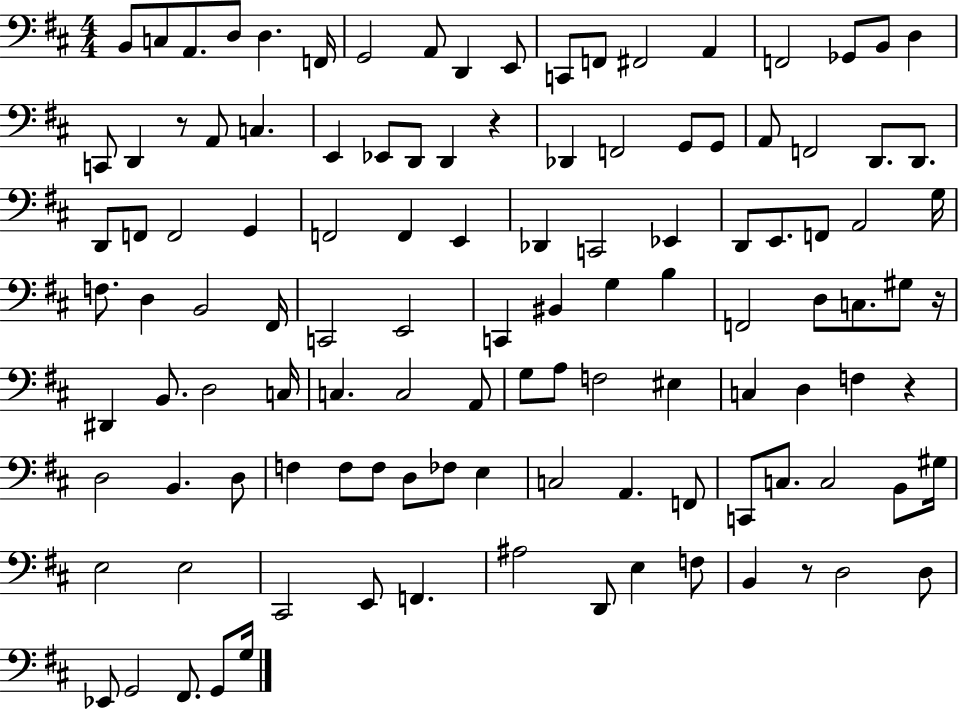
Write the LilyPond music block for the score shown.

{
  \clef bass
  \numericTimeSignature
  \time 4/4
  \key d \major
  b,8 c8 a,8. d8 d4. f,16 | g,2 a,8 d,4 e,8 | c,8 f,8 fis,2 a,4 | f,2 ges,8 b,8 d4 | \break c,8 d,4 r8 a,8 c4. | e,4 ees,8 d,8 d,4 r4 | des,4 f,2 g,8 g,8 | a,8 f,2 d,8. d,8. | \break d,8 f,8 f,2 g,4 | f,2 f,4 e,4 | des,4 c,2 ees,4 | d,8 e,8. f,8 a,2 g16 | \break f8. d4 b,2 fis,16 | c,2 e,2 | c,4 bis,4 g4 b4 | f,2 d8 c8. gis8 r16 | \break dis,4 b,8. d2 c16 | c4. c2 a,8 | g8 a8 f2 eis4 | c4 d4 f4 r4 | \break d2 b,4. d8 | f4 f8 f8 d8 fes8 e4 | c2 a,4. f,8 | c,8 c8. c2 b,8 gis16 | \break e2 e2 | cis,2 e,8 f,4. | ais2 d,8 e4 f8 | b,4 r8 d2 d8 | \break ees,8 g,2 fis,8. g,8 g16 | \bar "|."
}